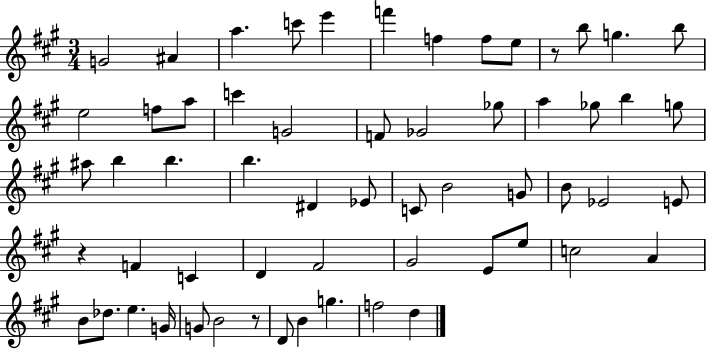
{
  \clef treble
  \numericTimeSignature
  \time 3/4
  \key a \major
  g'2 ais'4 | a''4. c'''8 e'''4 | f'''4 f''4 f''8 e''8 | r8 b''8 g''4. b''8 | \break e''2 f''8 a''8 | c'''4 g'2 | f'8 ges'2 ges''8 | a''4 ges''8 b''4 g''8 | \break ais''8 b''4 b''4. | b''4. dis'4 ees'8 | c'8 b'2 g'8 | b'8 ees'2 e'8 | \break r4 f'4 c'4 | d'4 fis'2 | gis'2 e'8 e''8 | c''2 a'4 | \break b'8 des''8. e''4. g'16 | g'8 b'2 r8 | d'8 b'4 g''4. | f''2 d''4 | \break \bar "|."
}